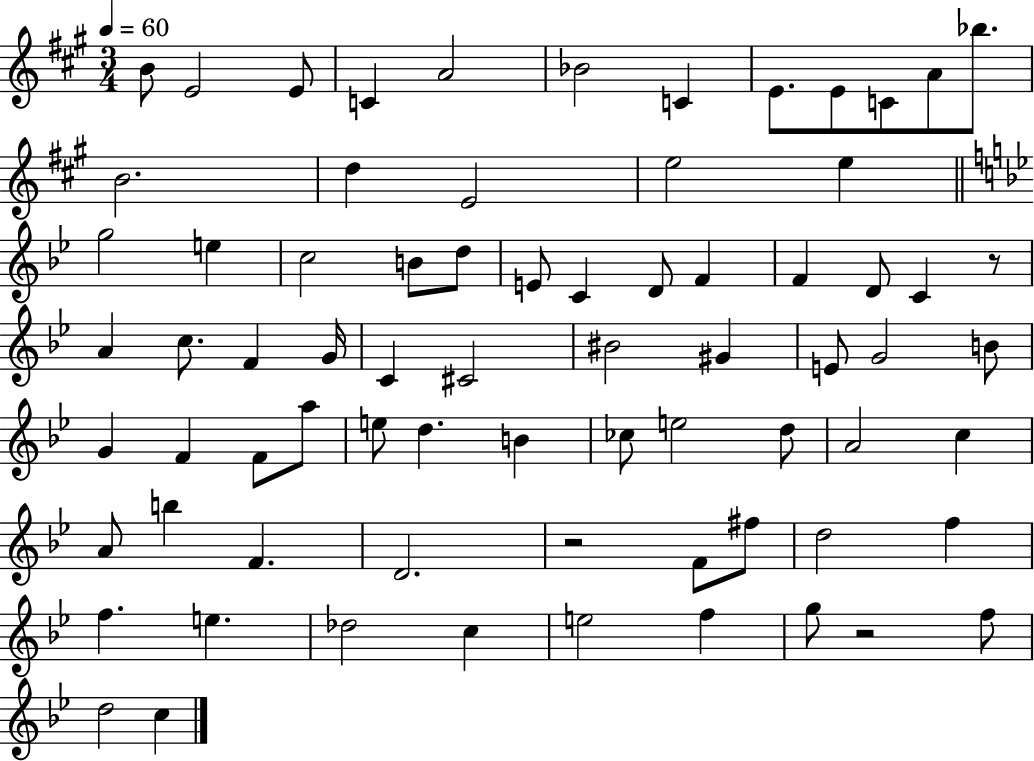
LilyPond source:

{
  \clef treble
  \numericTimeSignature
  \time 3/4
  \key a \major
  \tempo 4 = 60
  b'8 e'2 e'8 | c'4 a'2 | bes'2 c'4 | e'8. e'8 c'8 a'8 bes''8. | \break b'2. | d''4 e'2 | e''2 e''4 | \bar "||" \break \key g \minor g''2 e''4 | c''2 b'8 d''8 | e'8 c'4 d'8 f'4 | f'4 d'8 c'4 r8 | \break a'4 c''8. f'4 g'16 | c'4 cis'2 | bis'2 gis'4 | e'8 g'2 b'8 | \break g'4 f'4 f'8 a''8 | e''8 d''4. b'4 | ces''8 e''2 d''8 | a'2 c''4 | \break a'8 b''4 f'4. | d'2. | r2 f'8 fis''8 | d''2 f''4 | \break f''4. e''4. | des''2 c''4 | e''2 f''4 | g''8 r2 f''8 | \break d''2 c''4 | \bar "|."
}